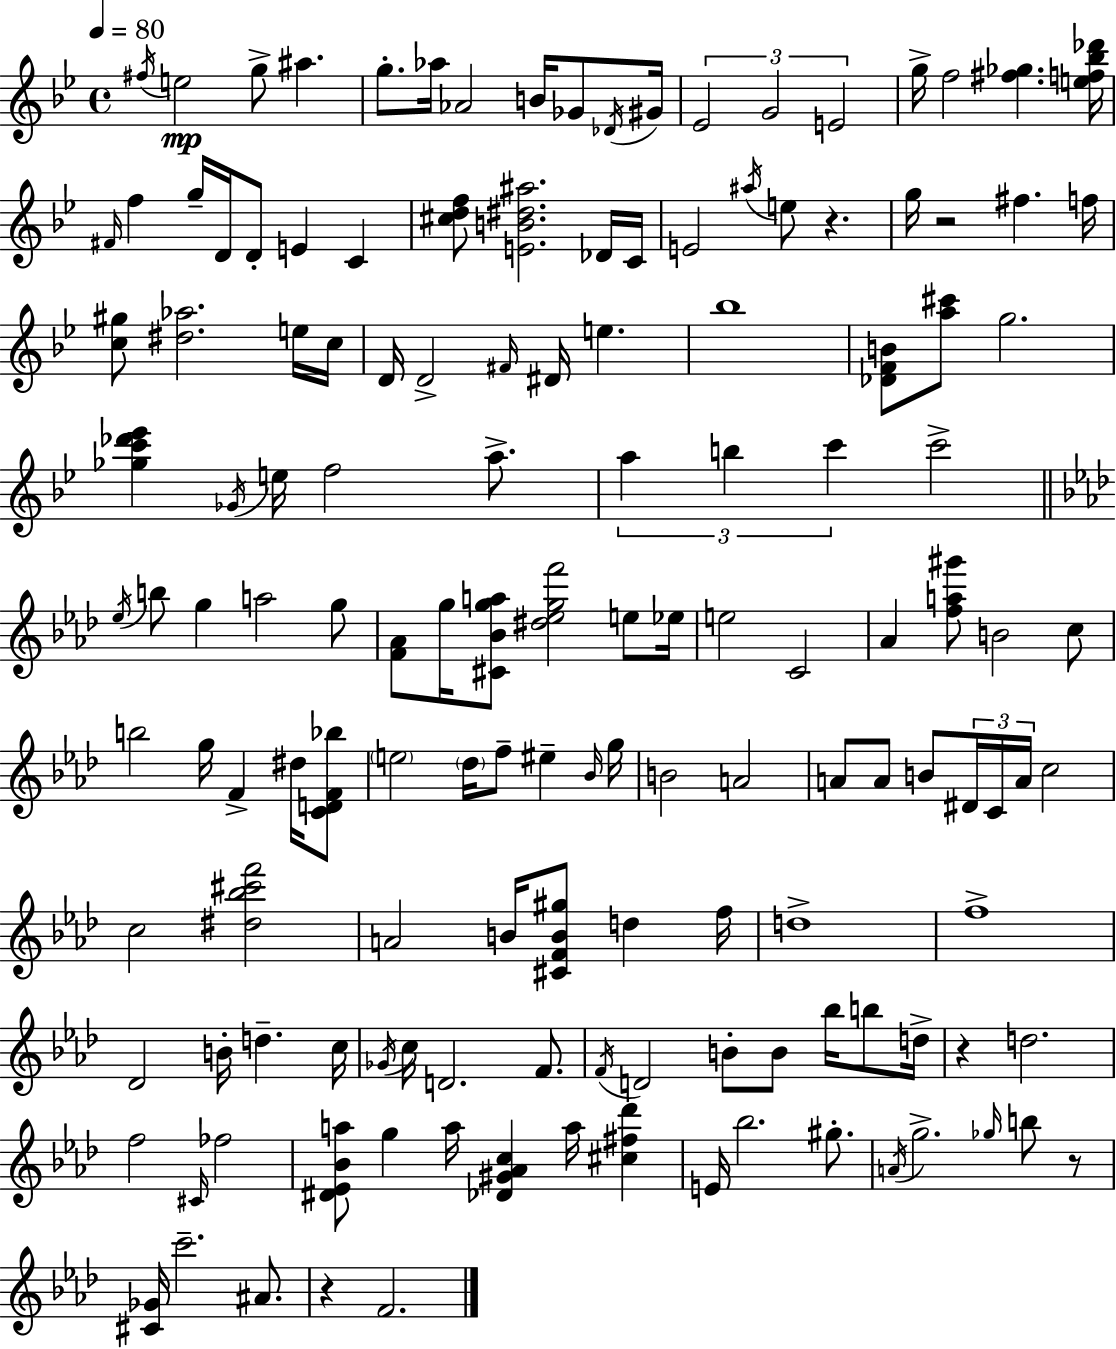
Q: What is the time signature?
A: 4/4